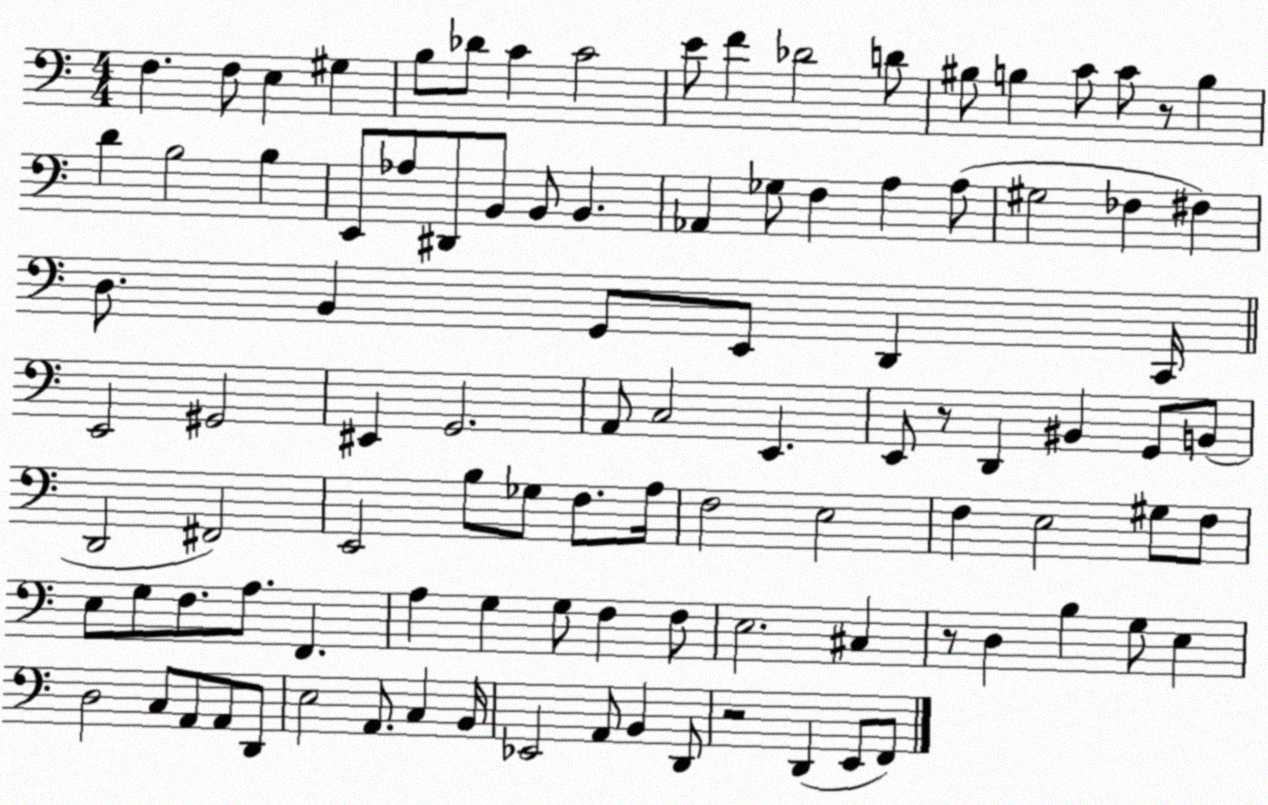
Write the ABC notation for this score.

X:1
T:
M:4/4
L:1/8
K:C clef=bass
F,3 F, E,2 ^G,2 | B, _D C2 C4 | E F2 _D4 =D | ^B, =B,2 C C z =B,2 |
D2 B,4 B,2 | E,, _A, ^D,, B,, B,, B,,3 | _A,,2 _G, F,2 =A,2 (=A, | ^G,4 _F,2 ^F,2) |
D,3/2 B,,2 G,, E,, D,,2 C,,/2 ||
K:Am clef=bass
E,,4 ^G,,4 | ^E,,2 G,,6 | A,, C,4 E,,3 | E,, z D,,2 ^B,,2 G,, (=B,, |
D,,4 ^F,,4) | E,,4 B, _G, F,3/2 A,/2 | F,4 E,4 | F,2 E,4 ^G, F, |
E, G, F,3/2 A,3/2 F,,3 | A,2 G,2 G, F,2 F, | E,6 ^C,2 | z D,2 B,2 G, E,2 |
D,4 C, A,, A,, D,, | E,4 A,,3/2 C,2 B,,/2 | _E,,4 A,, B,,2 D,, | z4 (D,,2 E,, F,,) |]